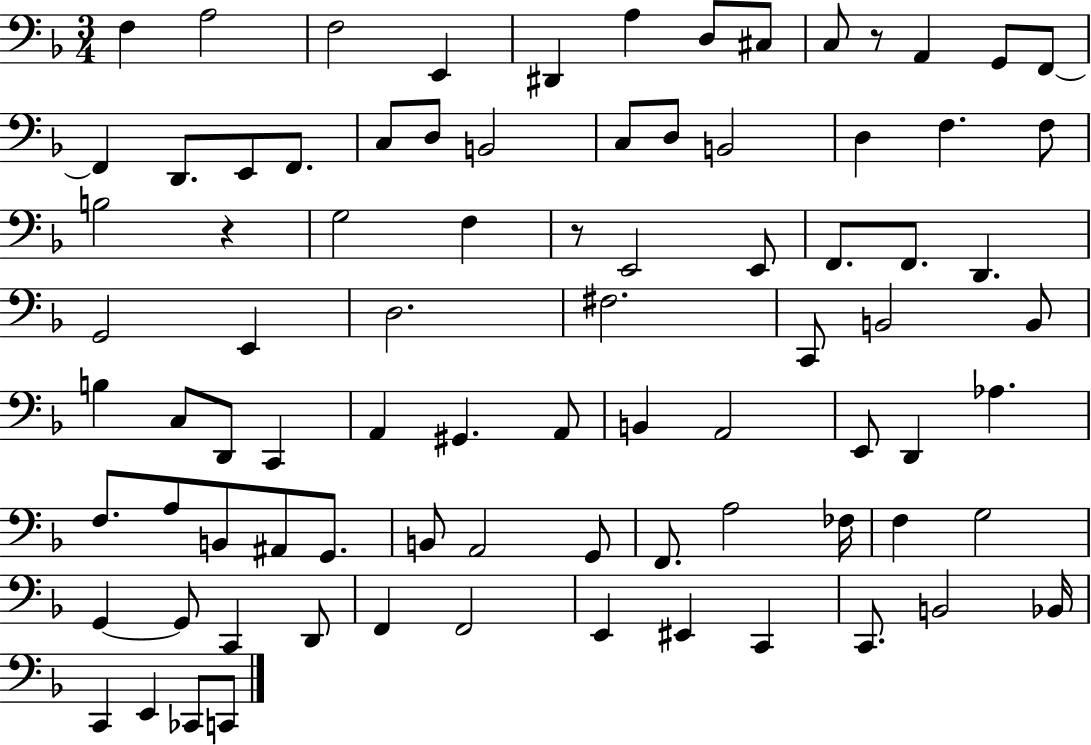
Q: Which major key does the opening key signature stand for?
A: F major